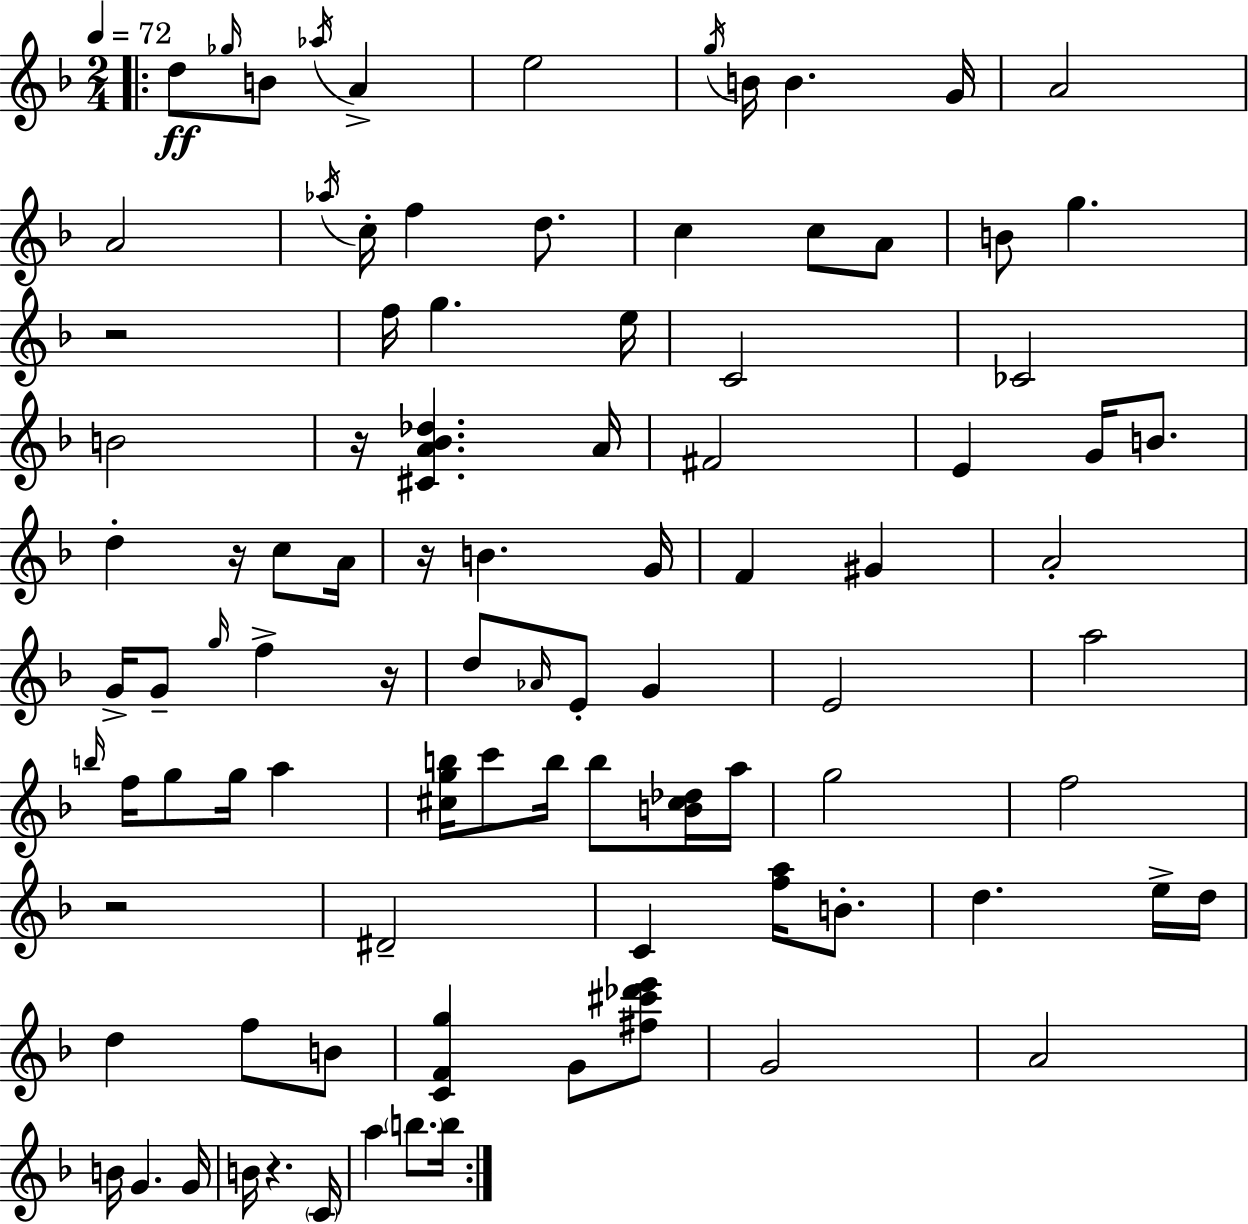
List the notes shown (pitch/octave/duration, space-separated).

D5/e {Gb5/s} B4/e {Ab5/s} A4/q E5/h {G5/s} B4/s B4/q. G4/s A4/h A4/h {Ab5/s} C5/s F5/q D5/e. C5/q C5/e A4/e B4/e G5/q. R/h F5/s G5/q. E5/s C4/h Cb4/h B4/h R/s [C#4,A4,Bb4,Db5]/q. A4/s F#4/h E4/q G4/s B4/e. D5/q R/s C5/e A4/s R/s B4/q. G4/s F4/q G#4/q A4/h G4/s G4/e {G5/s} F5/q R/s D5/e {Ab4/s} E4/e G4/q E4/h A5/h {B5/s} F5/s G5/e G5/s A5/q [C#5,G5,B5]/s C6/e B5/s B5/e [B4,C#5,Db5]/s A5/s G5/h F5/h R/h D#4/h C4/q [F5,A5]/s B4/e. D5/q. E5/s D5/s D5/q F5/e B4/e [C4,F4,G5]/q G4/e [F#5,C#6,Db6,E6]/e G4/h A4/h B4/s G4/q. G4/s B4/s R/q. C4/s A5/q B5/e. B5/s